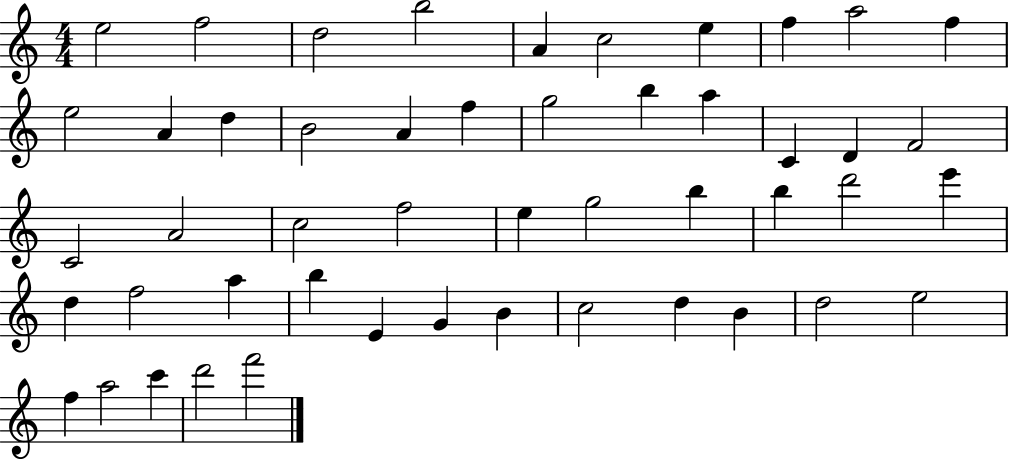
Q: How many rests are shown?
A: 0